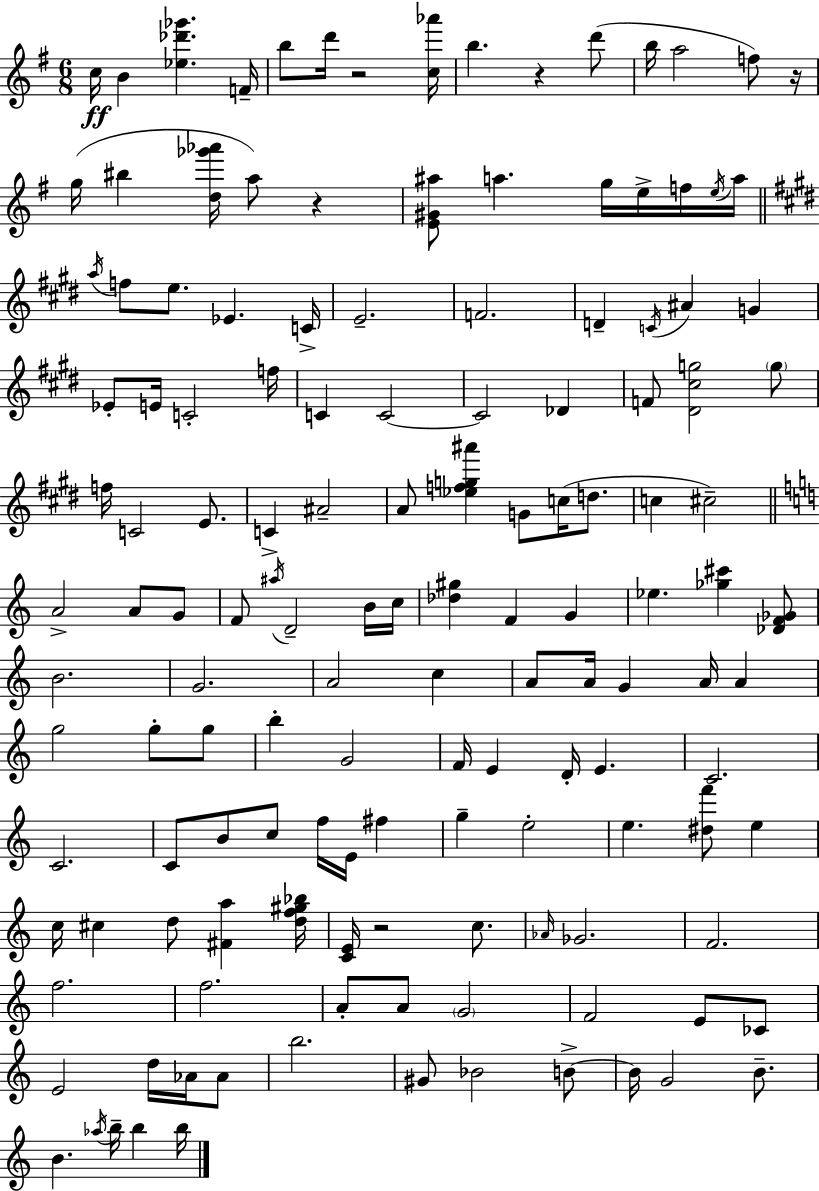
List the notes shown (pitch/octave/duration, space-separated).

C5/s B4/q [Eb5,Db6,Gb6]/q. F4/s B5/e D6/s R/h [C5,Ab6]/s B5/q. R/q D6/e B5/s A5/h F5/e R/s G5/s B#5/q [D5,Gb6,Ab6]/s A5/e R/q [E4,G#4,A#5]/e A5/q. G5/s E5/s F5/s {E5/s} A5/s {A5/s} F5/e E5/e. Eb4/q. C4/s E4/h. F4/h. D4/q {C4/s} A#4/q G4/q Eb4/e E4/s C4/h F5/s C4/q C4/h C4/h Db4/q F4/e [D#4,C#5,G5]/h G5/e F5/s C4/h E4/e. C4/q A#4/h A4/e [Eb5,F5,G5,A#6]/q G4/e C5/s D5/e. C5/q C#5/h A4/h A4/e G4/e F4/e {A#5/s} D4/h B4/s C5/s [Db5,G#5]/q F4/q G4/q Eb5/q. [Gb5,C#6]/q [Db4,F4,Gb4]/e B4/h. G4/h. A4/h C5/q A4/e A4/s G4/q A4/s A4/q G5/h G5/e G5/e B5/q G4/h F4/s E4/q D4/s E4/q. C4/h. C4/h. C4/e B4/e C5/e F5/s E4/s F#5/q G5/q E5/h E5/q. [D#5,F6]/e E5/q C5/s C#5/q D5/e [F#4,A5]/q [D5,F5,G#5,Bb5]/s [C4,E4]/s R/h C5/e. {Ab4/s} Gb4/h. F4/h. F5/h. F5/h. A4/e A4/e G4/h F4/h E4/e Cb4/e E4/h D5/s Ab4/s Ab4/e B5/h. G#4/e Bb4/h B4/e B4/s G4/h B4/e. B4/q. {Ab5/s} B5/s B5/q B5/s